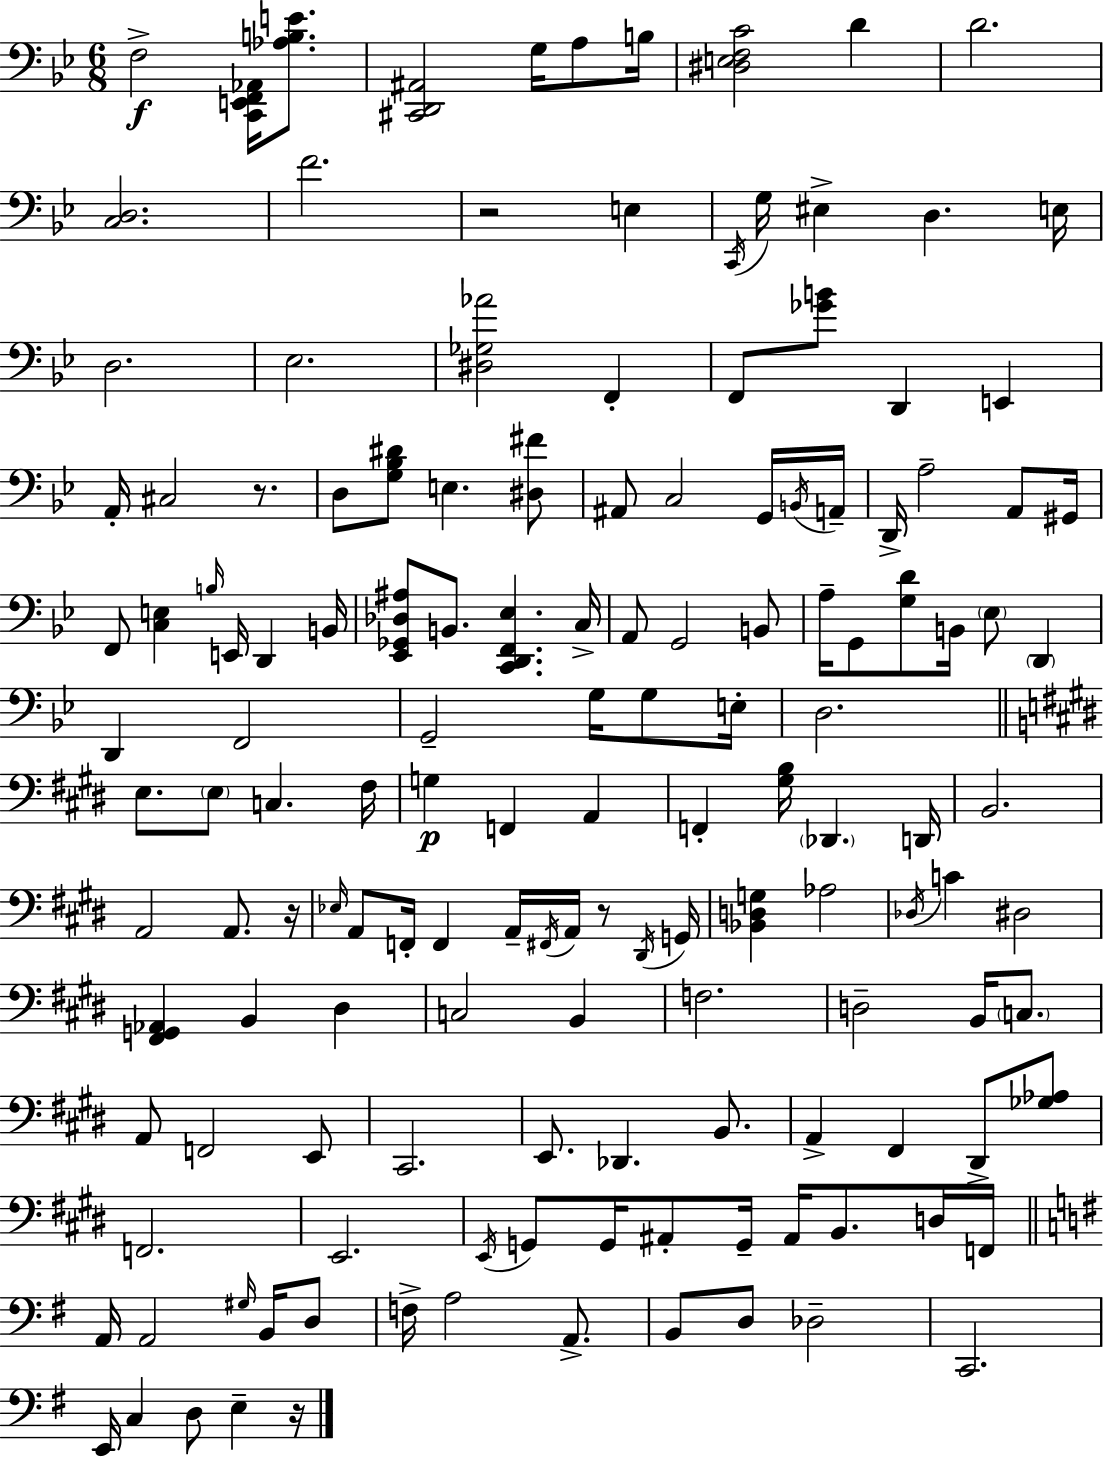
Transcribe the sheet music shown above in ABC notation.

X:1
T:
M:6/8
L:1/8
K:Gm clef=bass
!f!!accent!F,4 [C,,=E,,F,,_A,,]/2 [_A,=B,=E]3/2 | [^C,,D,,^A,,]4 G,/2 =A, =B,/2 | [^D,=E,F,C]4 =D2 | D6 |
[C,D,]6 | F6 | z4 =E,2 | {/C,,/2} G,/2 !accent!^E,2 D,3 =E,/2 |
D,6 | E,6 | [^D,_G,_A]4 .F,,2 | F,, [_G=B] D,,2 =E,,2 |
.A,,/2 ^C,4 z3/2 | D, [G,B,^D] =E,3 [^D,^F] | ^A,, C,4 G,,/2 {/=B,,/2} !tenuto!=A,,/2 | !accent!D,,/2 !tenuto!A,4 A,, ^G,,/2 |
F,, [C,=E,]2 {=B,/2} =E,,/2 D,,2 =B,,/2 | [E,,_G,,_D,^A,] =B,,3/2 [C,,=D,,F,,E,]3 !accent!C,/2 | A,, G,,4 =B,, | !tenuto!A,/2 G,, [G,D] =B,,/2 E, D,,2 |
D,,2 F,,4 | !tenuto!G,,4 G,/2 G, .=E,/2 | D,6 ||
K:E clef=bass
E,3/2 E, =C,3 F,/2 | !p!=G,2 =F,,2 A,,2 | .=F,,2 [G,B,]/2 _D,,3 =D,,/2 | B,,6 |
A,,4 A,,3/2 z/2 | {_E,/2} A,, .=F,,/2 =F,,2 !tenuto!A,,/2 {/^F,,/2} A,,/2 z {/D,,/2} =G,,/2 | [_B,,=D,=G,]2 _A,4 | {/_D,/2} =C2 ^D,4 |
[F,,=G,,_A,,]2 B,,2 D,2 | =C,4 B,,2 | =F,6 | !tenuto!=D,4 B,,/2 =C,3/2 |
A,, =F,,4 E,, | C,,6 | E,,3/2 _D,,3 B,,3/2 | !accent!A,,2 F,,2 !accent!D,, [_G,_A,] |
=F,,6 | E,,6 | {/E,,/2} =G,, =G,,/2 .^A,, !tenuto!=G,,/2 ^A,,/2 B,,3/2 =D,/2 =F,,/2 ||
K:Em clef=bass
A,,/2 A,,4 {^G,/2} B,,/2 D, | !accent!=F,/2 A,4 !accent!A,,3/2 | B,, D, !tenuto!_D,4 | C,,6 |
E,,/2 C,2 D, !tenuto!E,2 z/2 |]